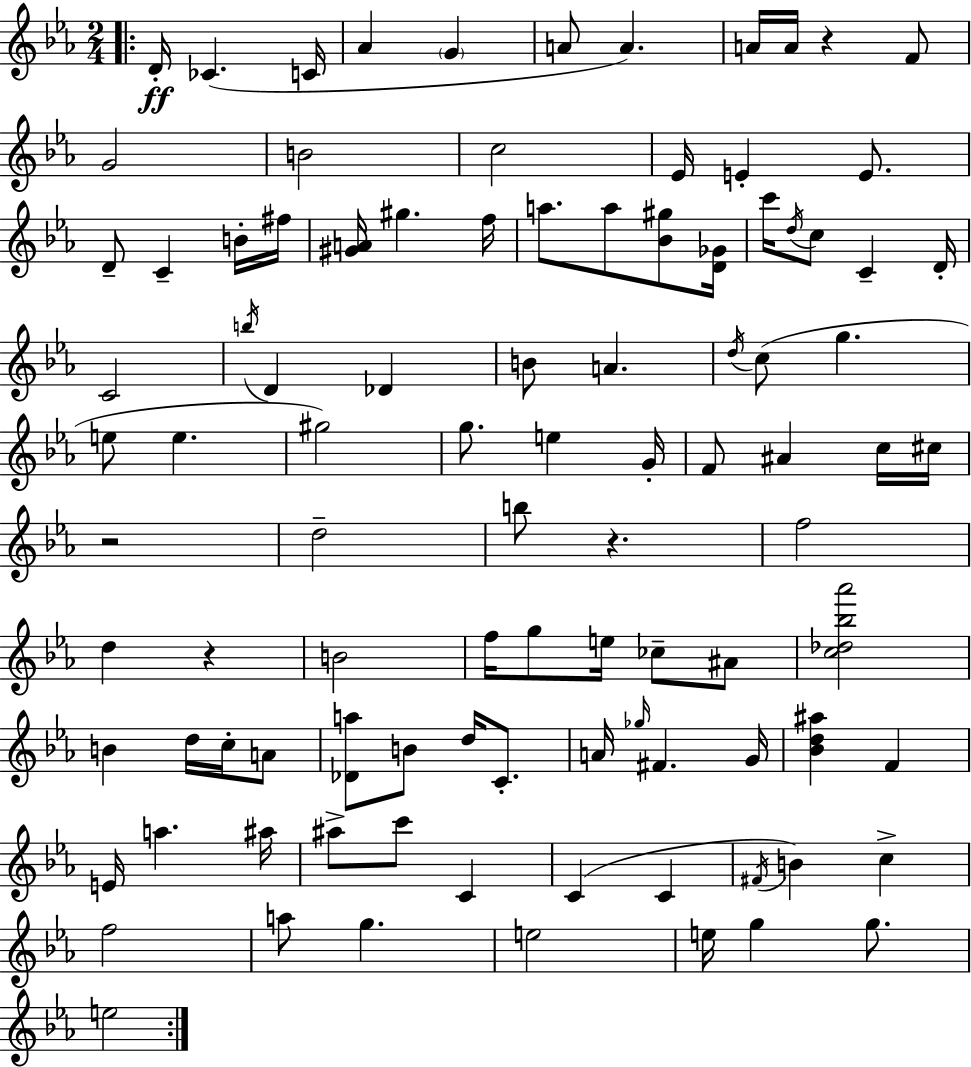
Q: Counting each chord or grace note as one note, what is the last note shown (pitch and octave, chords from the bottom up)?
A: E5